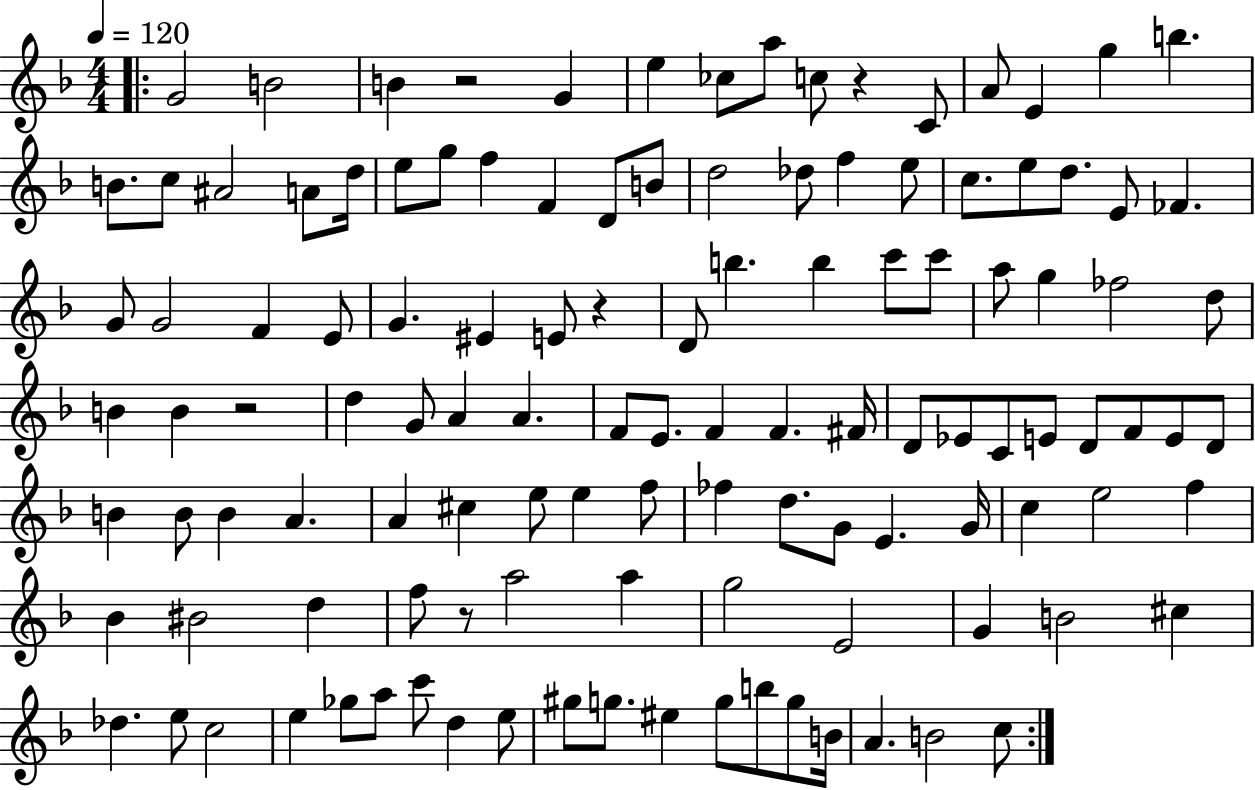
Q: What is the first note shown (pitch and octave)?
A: G4